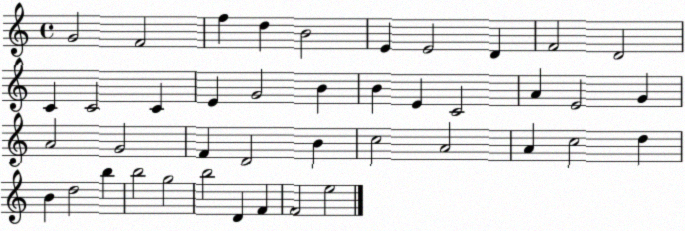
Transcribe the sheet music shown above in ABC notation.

X:1
T:
M:C
L:1/8
K:C
G4 F4 | f2 d2 B4 | E2 E4 D2 | F4 D4 |
C2 C4 C2 | E2 G4 B2 | B2 E2 C4 | A2 E4 G2 |
A4 G4 | F2 D4 B2 | c4 A4 | A2 c4 d2 |
B2 d4 b2 | b4 g4 | b4 D2 F2 | F4 e4 |]